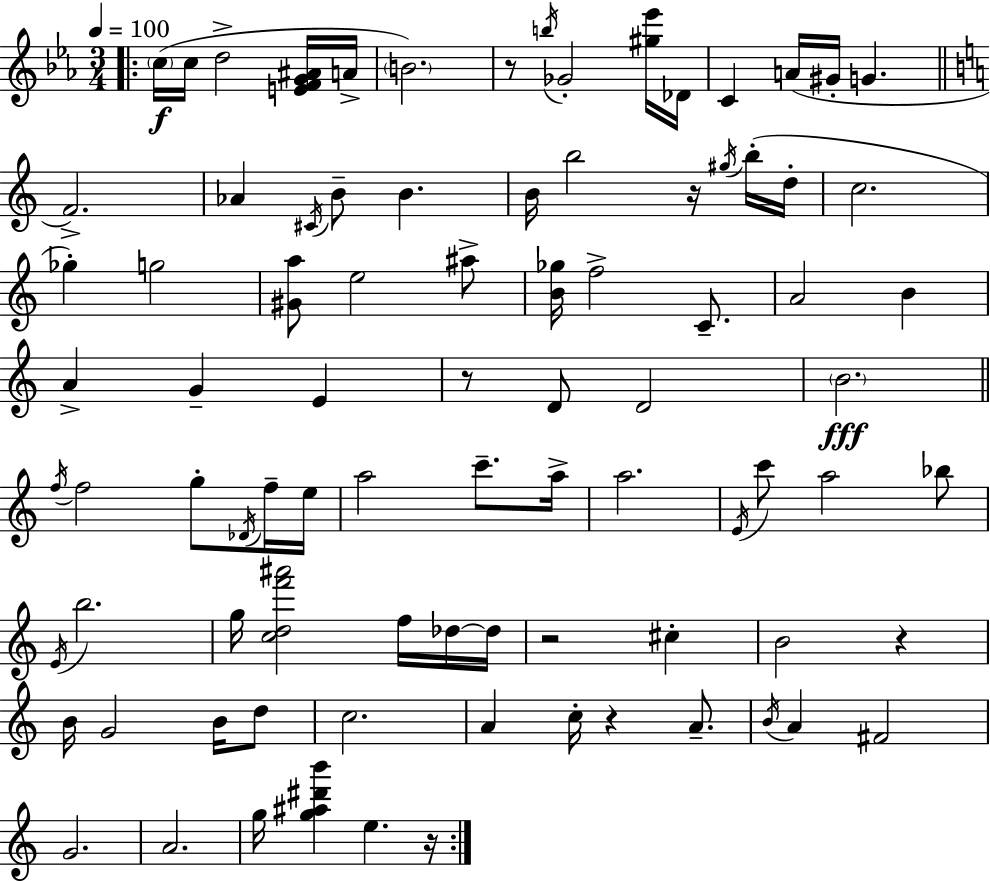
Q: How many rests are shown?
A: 7